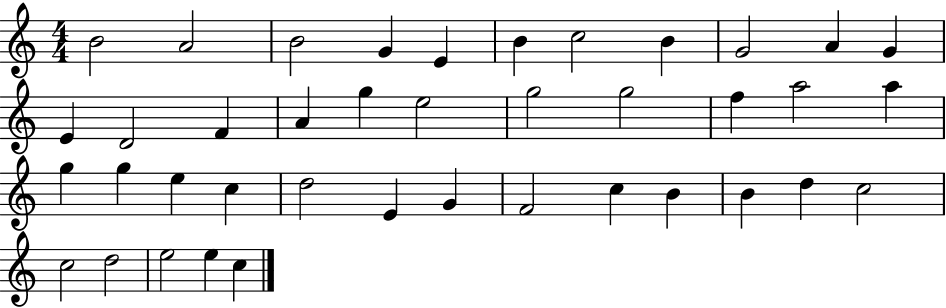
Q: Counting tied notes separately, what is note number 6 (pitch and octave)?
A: B4